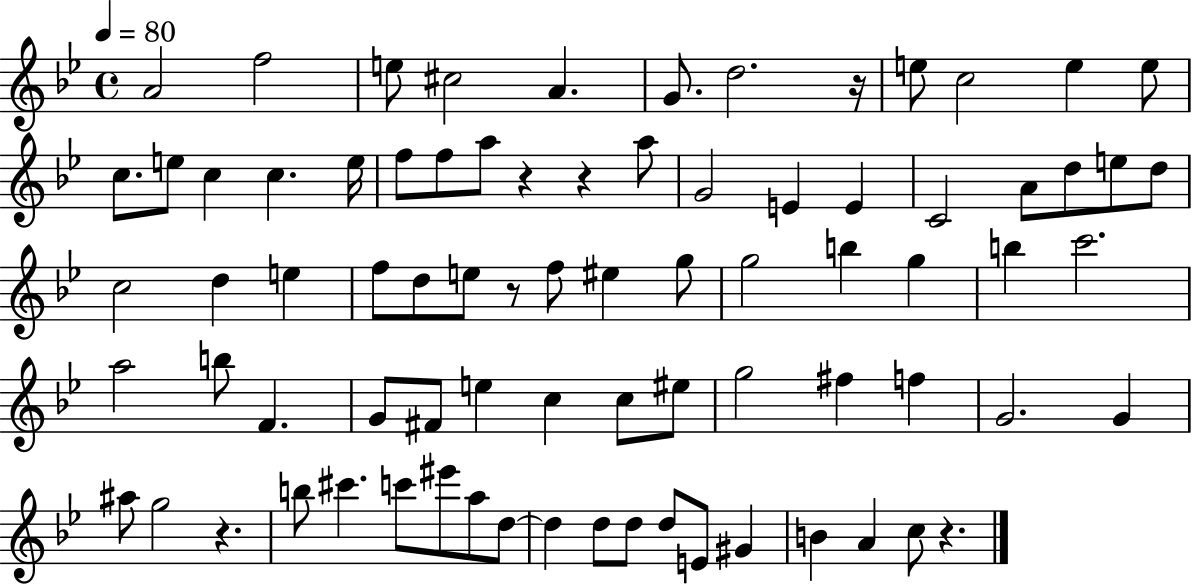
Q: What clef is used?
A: treble